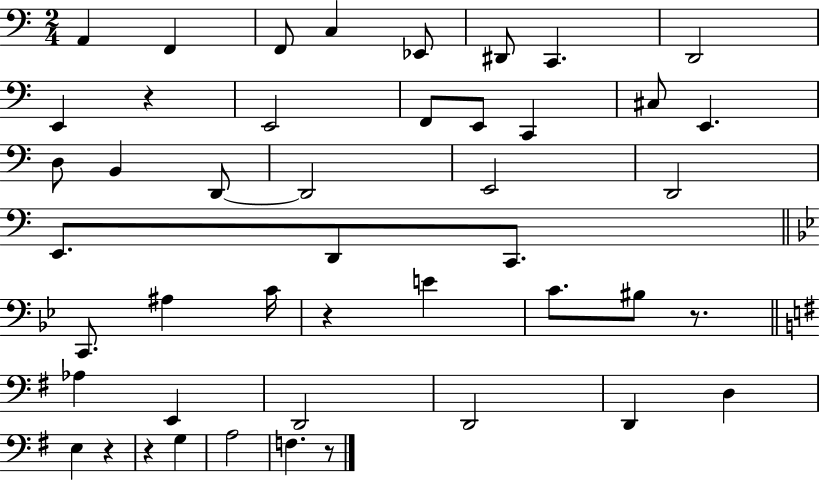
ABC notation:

X:1
T:
M:2/4
L:1/8
K:C clef=bass
A,,2 F,,2 | F,, C,2 _E,, | ^D,, C,,3 | D,,4 |
E,,2 z2 | E,,4 | F,, E,, C,,2 | ^C, E,,3 |
D, B,,2 D,,- | D,,4 | E,,4 | D,,4 |
E,,3/2 D,, C,,3/2 ||
K:Gm clef=bass
C,,3/2 ^A,2 C/2 | z2 =E2 | C3/2 ^B, z3/2 ||
K:Em clef=bass
_A,2 E,,2 | D,,4 | D,,4 | D,,2 D,2 |
E,2 z2 | z2 G,2 | A,4 | =F,3 z |]